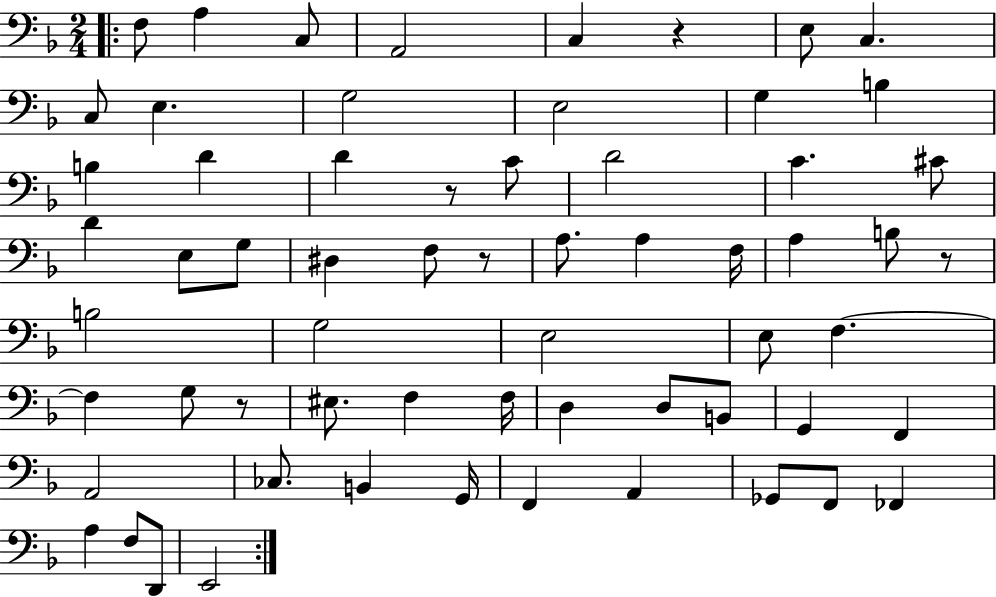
X:1
T:
M:2/4
L:1/8
K:F clef=bass
|: F, A,2 C, | A,,4 | C,2 z2 | E, C,3 |
C, E,3 | G,4 | E,4 | G,2 =B,2 |
=B,2 D2 | D2 z C | D4 | C3 ^C |
D2 E, G, | ^D,2 F, z | A,3/2 A,2 F,/2 | A,2 =B, z |
=B,4 | G,4 | E,4 | E, F,3- |
F,2 G, z | ^E,3/2 F,2 F,/2 | D,2 D, =B,, | G,,2 F,,2 |
A,,4 | _C,3/2 =B,,2 G,,/2 | F,,2 A,,2 | _G,, F,, _F,,2 |
A,2 F, D,, | E,,4 :|